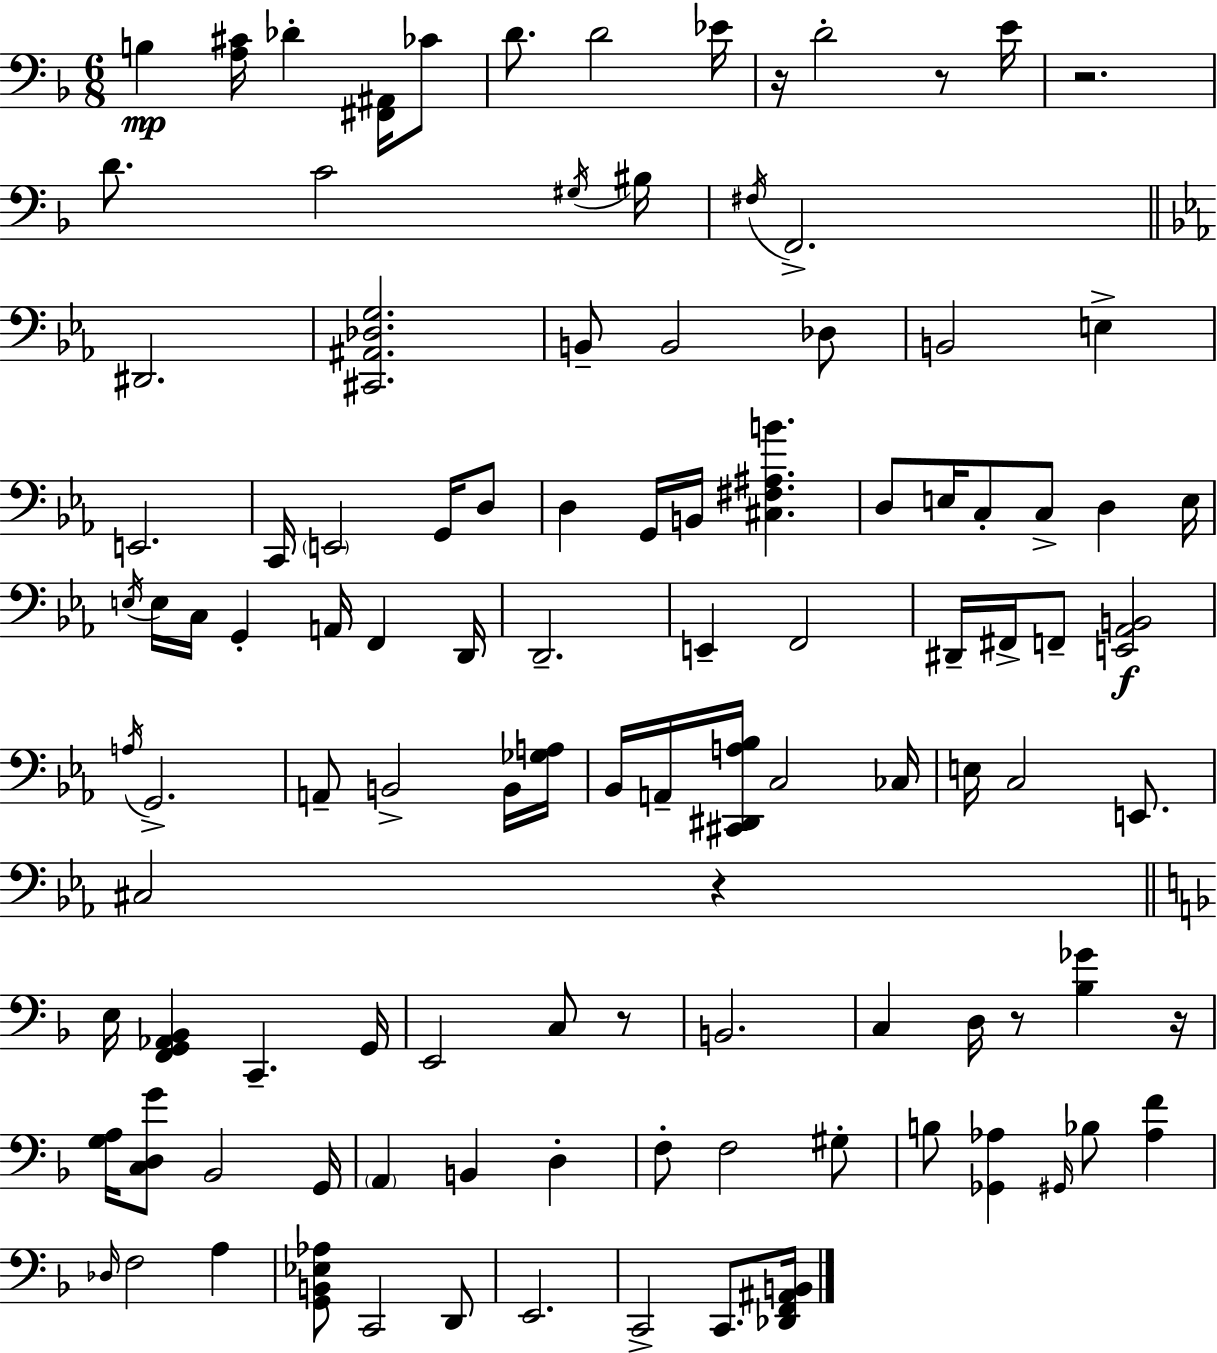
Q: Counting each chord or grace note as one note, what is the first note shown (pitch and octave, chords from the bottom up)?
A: B3